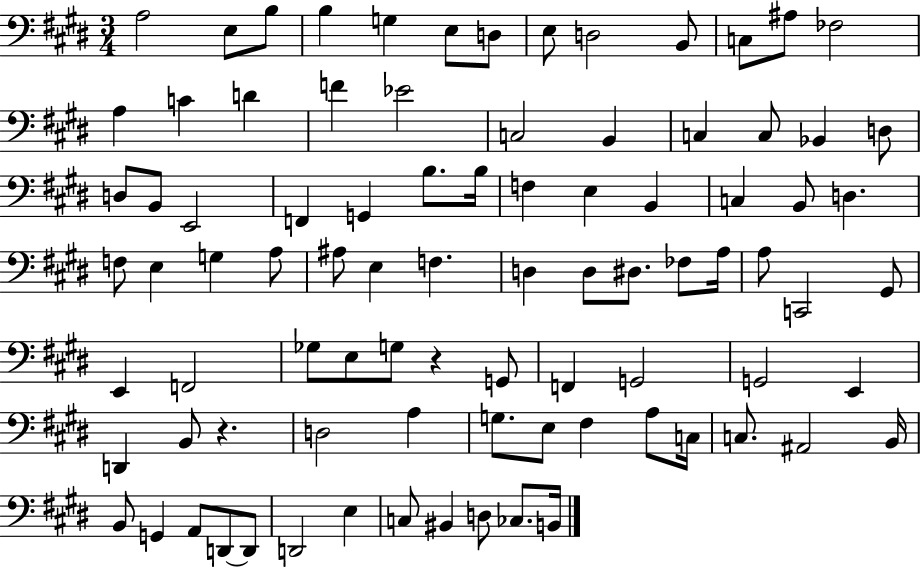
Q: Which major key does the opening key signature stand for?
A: E major